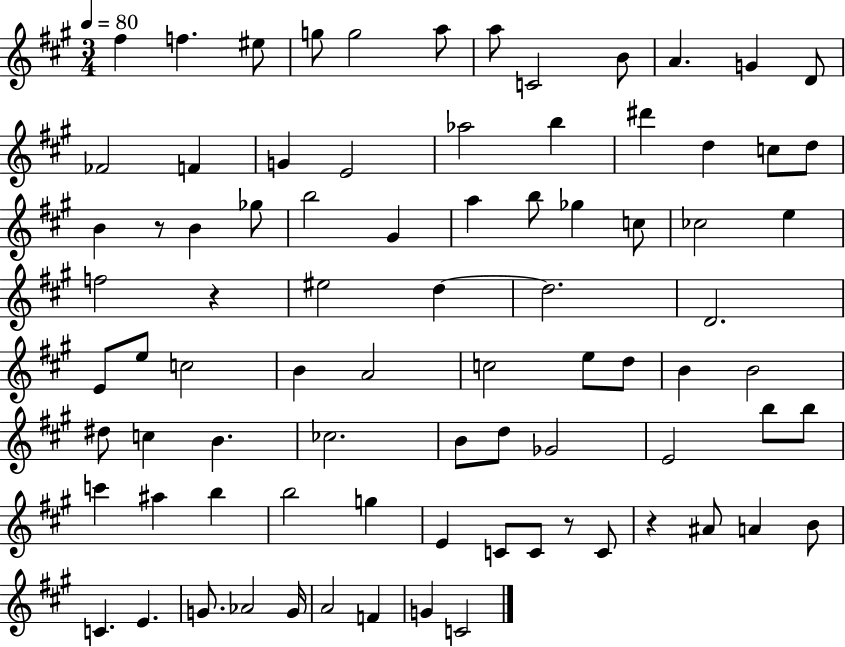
{
  \clef treble
  \numericTimeSignature
  \time 3/4
  \key a \major
  \tempo 4 = 80
  fis''4 f''4. eis''8 | g''8 g''2 a''8 | a''8 c'2 b'8 | a'4. g'4 d'8 | \break fes'2 f'4 | g'4 e'2 | aes''2 b''4 | dis'''4 d''4 c''8 d''8 | \break b'4 r8 b'4 ges''8 | b''2 gis'4 | a''4 b''8 ges''4 c''8 | ces''2 e''4 | \break f''2 r4 | eis''2 d''4~ | d''2. | d'2. | \break e'8 e''8 c''2 | b'4 a'2 | c''2 e''8 d''8 | b'4 b'2 | \break dis''8 c''4 b'4. | ces''2. | b'8 d''8 ges'2 | e'2 b''8 b''8 | \break c'''4 ais''4 b''4 | b''2 g''4 | e'4 c'8 c'8 r8 c'8 | r4 ais'8 a'4 b'8 | \break c'4. e'4. | g'8. aes'2 g'16 | a'2 f'4 | g'4 c'2 | \break \bar "|."
}